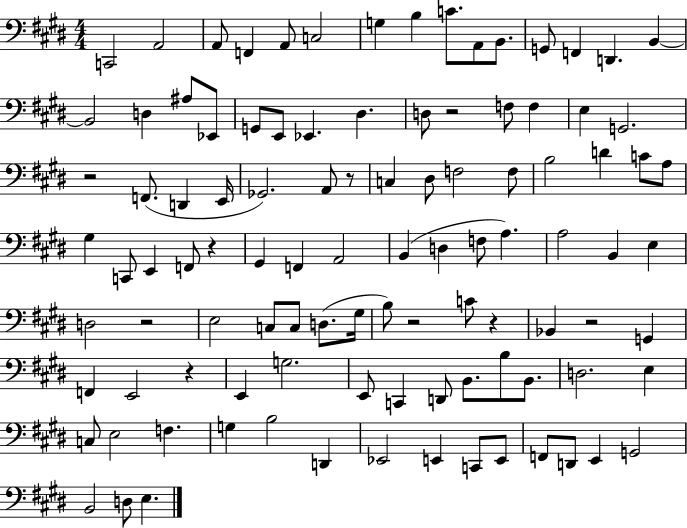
C2/h A2/h A2/e F2/q A2/e C3/h G3/q B3/q C4/e. A2/e B2/e. G2/e F2/q D2/q. B2/q B2/h D3/q A#3/e Eb2/e G2/e E2/e Eb2/q. D#3/q. D3/e R/h F3/e F3/q E3/q G2/h. R/h F2/e. D2/q E2/s Gb2/h. A2/e R/e C3/q D#3/e F3/h F3/e B3/h D4/q C4/e A3/e G#3/q C2/e E2/q F2/e R/q G#2/q F2/q A2/h B2/q D3/q F3/e A3/q. A3/h B2/q E3/q D3/h R/h E3/h C3/e C3/e D3/e. G#3/s B3/e R/h C4/e R/q Bb2/q R/h G2/q F2/q E2/h R/q E2/q G3/h. E2/e C2/q D2/e B2/e. B3/e B2/e. D3/h. E3/q C3/e E3/h F3/q. G3/q B3/h D2/q Eb2/h E2/q C2/e E2/e F2/e D2/e E2/q G2/h B2/h D3/e E3/q.